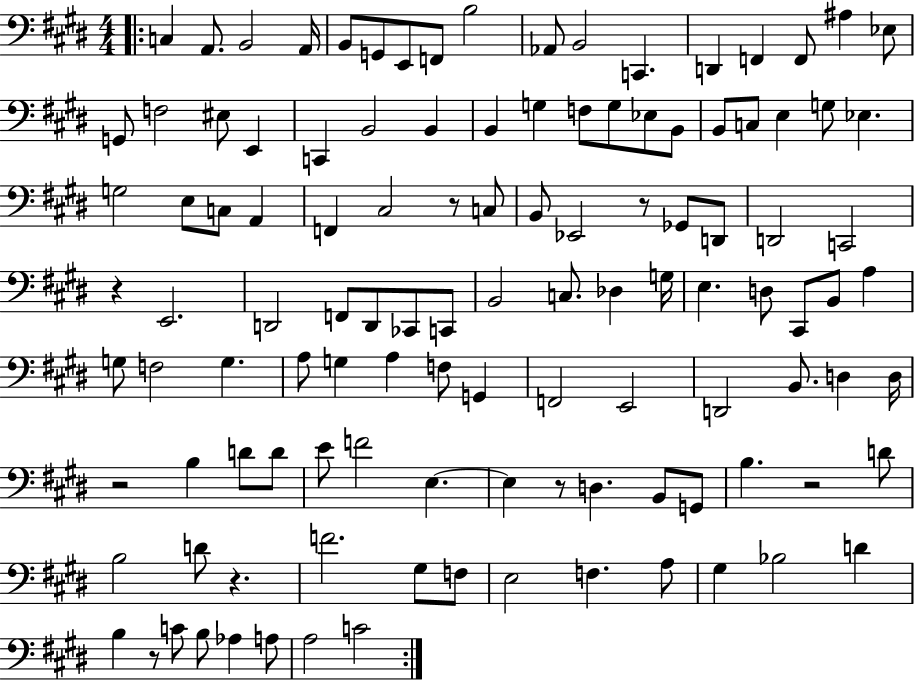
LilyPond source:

{
  \clef bass
  \numericTimeSignature
  \time 4/4
  \key e \major
  \repeat volta 2 { \bar ".|:" c4 a,8. b,2 a,16 | b,8 g,8 e,8 f,8 b2 | aes,8 b,2 c,4. | d,4 f,4 f,8 ais4 ees8 | \break g,8 f2 eis8 e,4 | c,4 b,2 b,4 | b,4 g4 f8 g8 ees8 b,8 | b,8 c8 e4 g8 ees4. | \break g2 e8 c8 a,4 | f,4 cis2 r8 c8 | b,8 ees,2 r8 ges,8 d,8 | d,2 c,2 | \break r4 e,2. | d,2 f,8 d,8 ces,8 c,8 | b,2 c8. des4 g16 | e4. d8 cis,8 b,8 a4 | \break g8 f2 g4. | a8 g4 a4 f8 g,4 | f,2 e,2 | d,2 b,8. d4 d16 | \break r2 b4 d'8 d'8 | e'8 f'2 e4.~ | e4 r8 d4. b,8 g,8 | b4. r2 d'8 | \break b2 d'8 r4. | f'2. gis8 f8 | e2 f4. a8 | gis4 bes2 d'4 | \break b4 r8 c'8 b8 aes4 a8 | a2 c'2 | }
}